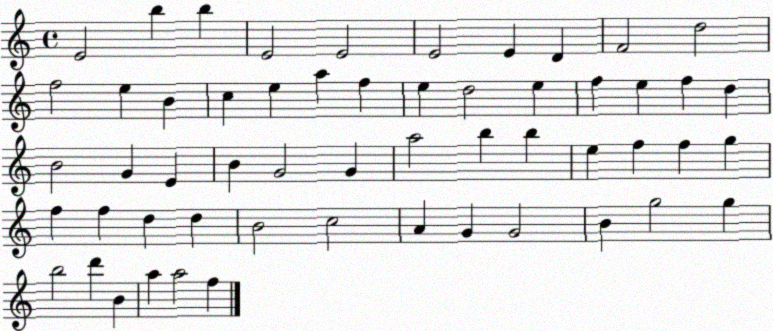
X:1
T:
M:C
L:1/8
K:C
E4 b2 b2 | E4 E4 | E4 E2 D2 | F4 d4 |
f4 e2 B2 | c2 e2 a2 f2 | e2 d4 e2 | f2 e2 f2 d2 |
B4 G2 E2 | B2 G4 G2 | a4 b2 b2 | e2 f2 f2 g2 |
f2 f2 d2 d2 | B4 c4 | A2 G2 G4 | B2 g4 g2 |
b4 d'2 B2 | a2 a4 f2 |]